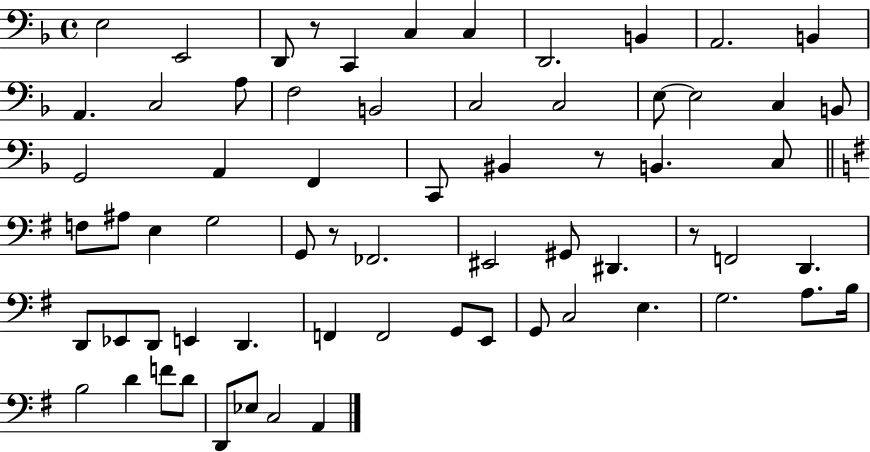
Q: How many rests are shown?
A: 4